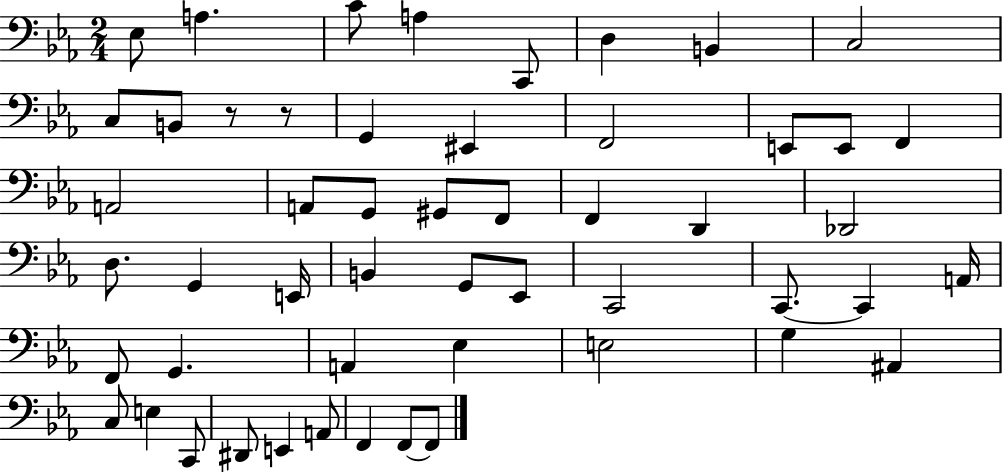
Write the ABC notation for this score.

X:1
T:
M:2/4
L:1/8
K:Eb clef=bass
E, =A,3 | C =A,2 C,, | D,2 =B,,2 | C,4 |
C, =B,, z z | G,,2 ^E,,2 | F,,4 | =E,, =E,, F,,2 |
=A,,4 | =A,, G,, ^G,, F,, | F,,2 D,,2 | _D,,4 |
D,3/2 G,,2 =E,,/2 | =B,,2 G,, E,, | C,,4 | C,,3/2- C,,2 =A,,/2 |
F,, G,,3 | =A,,2 E,2 | =E,4 | G,2 ^A,,2 |
C, =E,2 C,, | ^D,, =E,,2 =A,, | F,,2 F,,- F,, |]